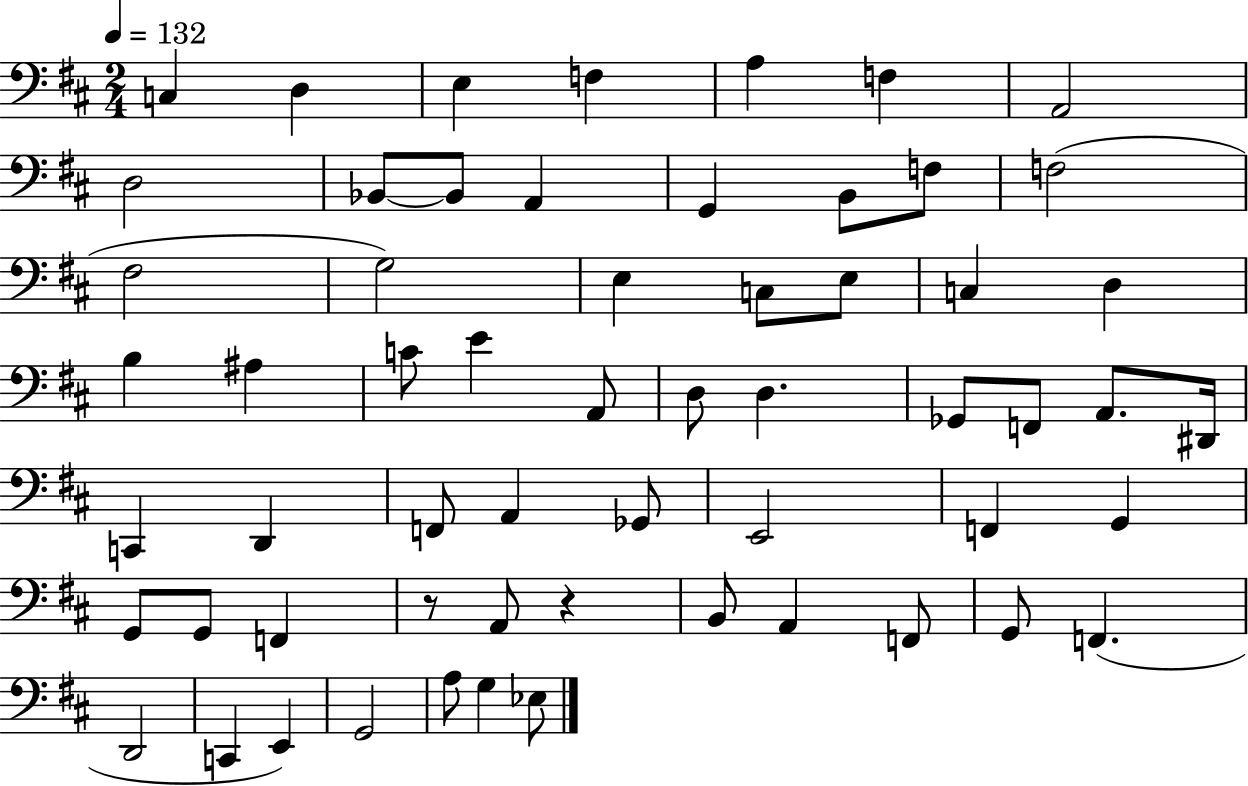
C3/q D3/q E3/q F3/q A3/q F3/q A2/h D3/h Bb2/e Bb2/e A2/q G2/q B2/e F3/e F3/h F#3/h G3/h E3/q C3/e E3/e C3/q D3/q B3/q A#3/q C4/e E4/q A2/e D3/e D3/q. Gb2/e F2/e A2/e. D#2/s C2/q D2/q F2/e A2/q Gb2/e E2/h F2/q G2/q G2/e G2/e F2/q R/e A2/e R/q B2/e A2/q F2/e G2/e F2/q. D2/h C2/q E2/q G2/h A3/e G3/q Eb3/e